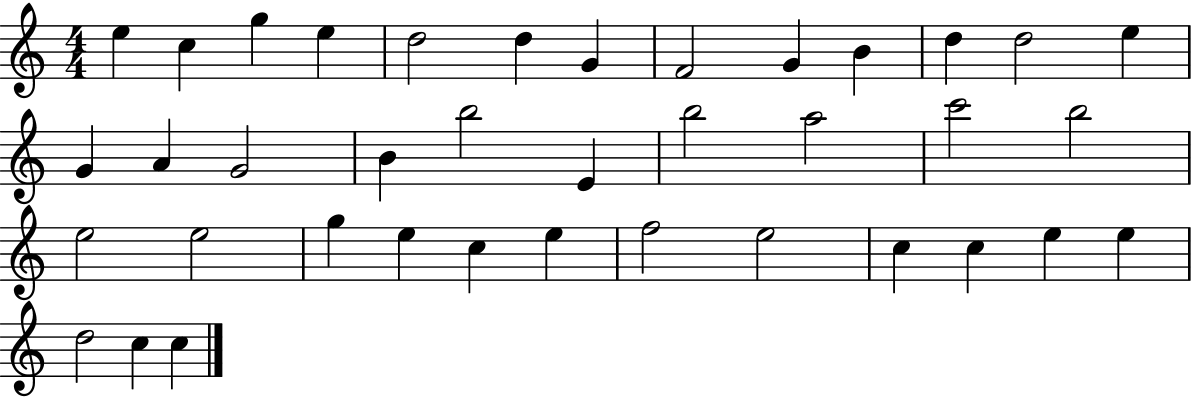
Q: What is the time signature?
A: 4/4